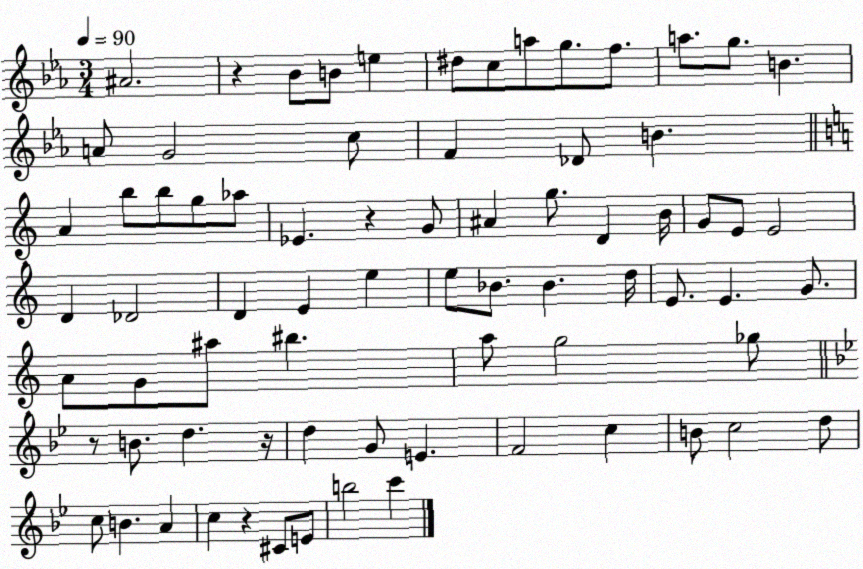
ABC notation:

X:1
T:
M:3/4
L:1/8
Q:1/4=90
K:Eb
^A6 | z2 B =B =e2 | ^d c =a g3/2 f3/2 | =a3/2 g3/2 =B3 |
=A G4 c | F2 _D =B3 ||
K:C
A2 b b g _a | _E3 z2 G | ^A2 g3/2 D2 B/2 | G E E4 |
D2 _D4 | D2 E2 e2 | e _B3/2 _B3 d/2 | E3/2 E3 G3/2 |
A G ^a ^b3 | a g4 _g ||
K:Bb
z =B3/2 d3 z/2 | d2 G =E3 | F4 c2 | =B c4 d |
c =B3 A2 | c2 z2 ^C =E | =b4 c'2 |]